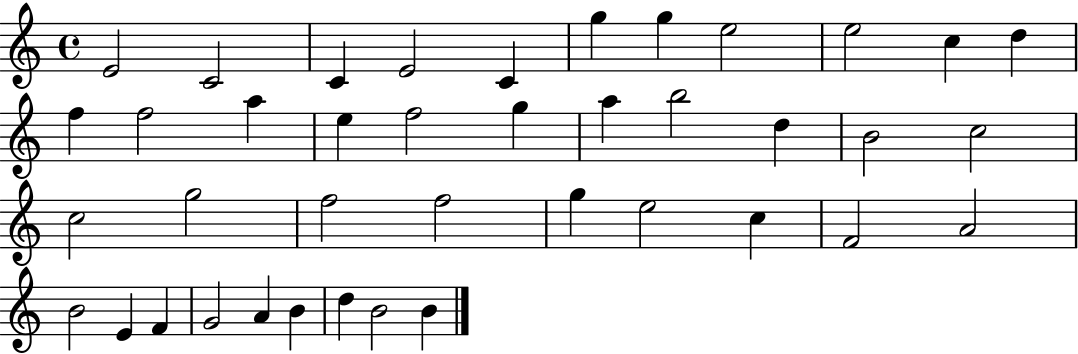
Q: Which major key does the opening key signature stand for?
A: C major